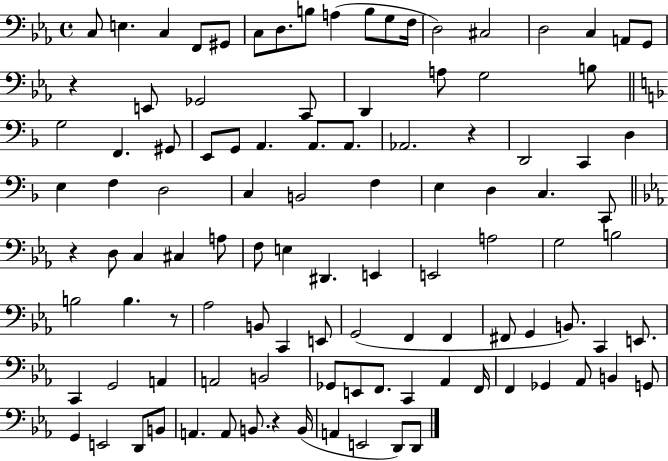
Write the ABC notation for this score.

X:1
T:
M:C
L:1/8
K:Eb clef=bass
C, =E,3 C,2 F,, ^G,, | C, D,3/2 =B, (=A,2 =B, G, F,/2 | D,4) ^C,4 | D,4 C,2 =A,, G,, |
z2 =E,, _G,,4 C,, | D,,2 =A, G,4 =B, ||
K:F clef=bass
G,4 F,,3 ^G,, | E,, G,, A,,3 A,,3/2 A,,3/2 | _A,,6 z2 | D,,4 C,,2 D,2 |
E,2 F,2 D,4 | C,2 =B,,4 F,2 | E,2 D,2 C,3 C,, ||
K:Eb clef=bass
z2 D, C,2 ^C,2 =A, | F, =E,2 ^D,,3 =E,,2 | =E,,4 =A,4 | G,4 =B,4 |
=B,4 =B,3 z | A,4 =B,, C,,2 =E,, | (G,,4 F,,2 F,,2 | ^F,, G,,2 =B,,3/2) C,,2 =E,,3/2 |
C,,2 G,,4 =A,,2 | =A,,4 =B,,4 | _G,, =E,, F,,3/2 C,,2 A,,2 F,,/2 | F,,2 _G,,2 A,, =B,,2 =G,, |
G,,2 =E,,4 D,, =B,, | =A,,3 =A,, =B,,3/2 z2 (=B,,/2 | =A,,2 =E,,4 D,,) D,, |]